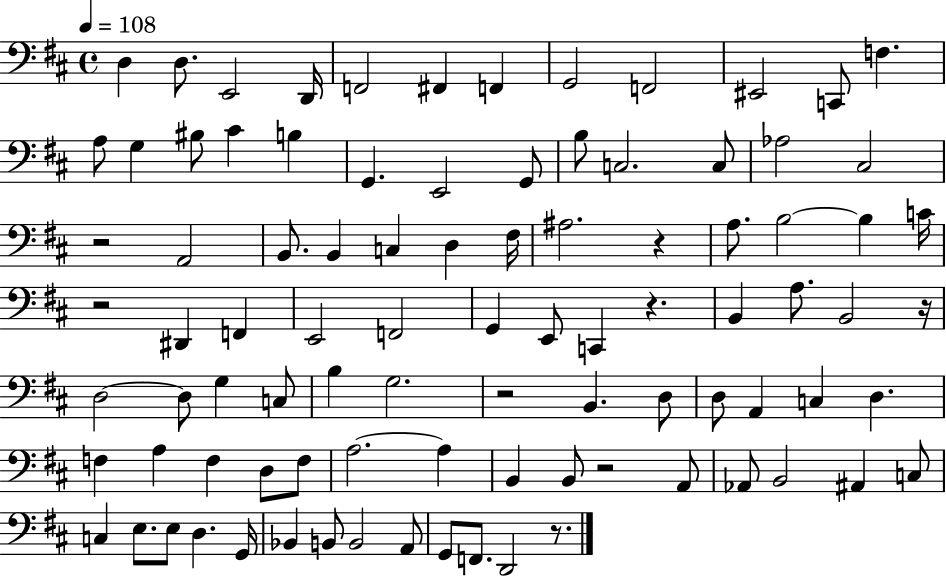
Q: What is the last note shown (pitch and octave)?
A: D2